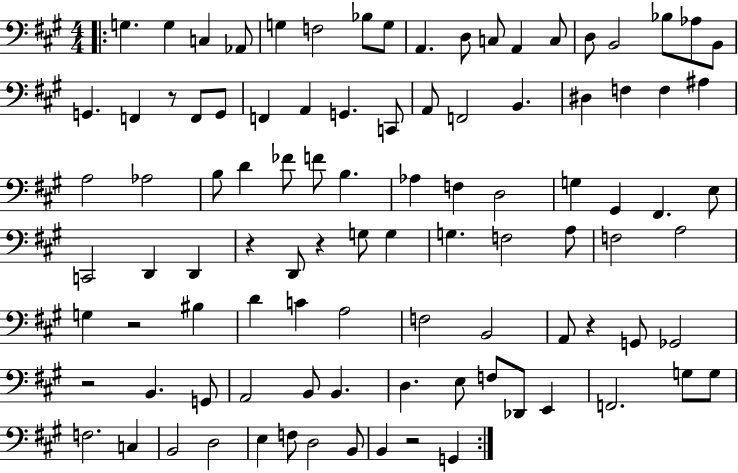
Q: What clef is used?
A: bass